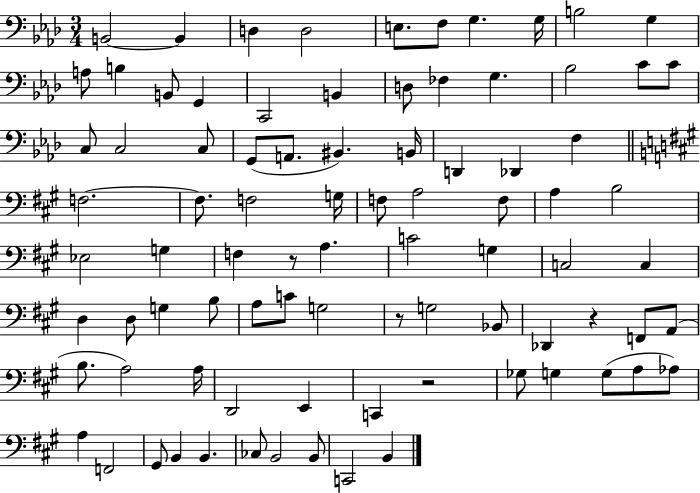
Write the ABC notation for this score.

X:1
T:
M:3/4
L:1/8
K:Ab clef=bass
=B,,4- =B,,2 | =D,2 =D,4 | =E,3/2 F, G,3 G,/2 | =B,4 G,2 |
=A, =B,2 =B,, G,,2 | C,,4 =B,,2 | =D, _F,2 G,3 | B,4 C C |
C, C,4 C, | (G,, =A,,3/2 ^B,,3) =B,,/2 | =D,,2 _D,,2 F,2 ||
K:A clef=bass
=F,6- | =F,3/2 =F,4 =G,/2 | =F, A,4 =F, | A,2 B,4 |
_E,4 =G,2 | =F,2 z A,3 | =C4 =G,2 | =C,4 =C,2 |
D,2 D, =G,2 B, | A, =C =G,4 | z =G,4 _B,, | _D,,2 z2 =F,, (A,, |
B,3/2 A,4) A,/2 | D,,4 E,,2 | =C,,2 z4 | _G, =G,2 (=G, A, _A,) |
A,2 =F,,4 | G,, B,,2 B,,3 | _C, B,,4 B,, | =C,,4 B,,2 |]